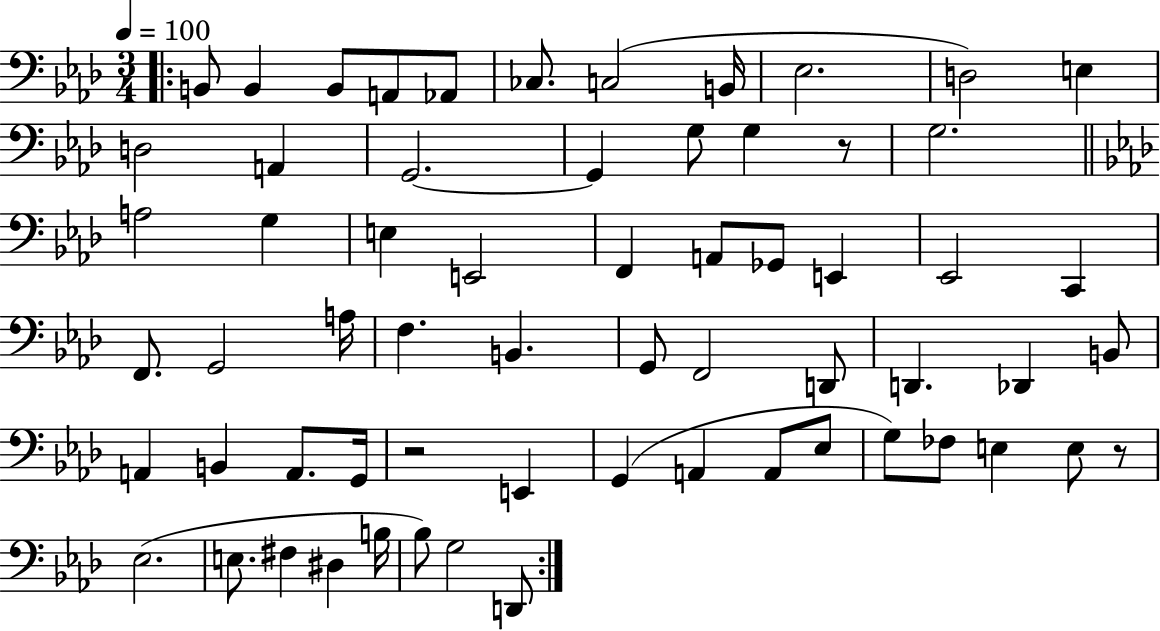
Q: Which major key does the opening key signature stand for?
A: Ab major